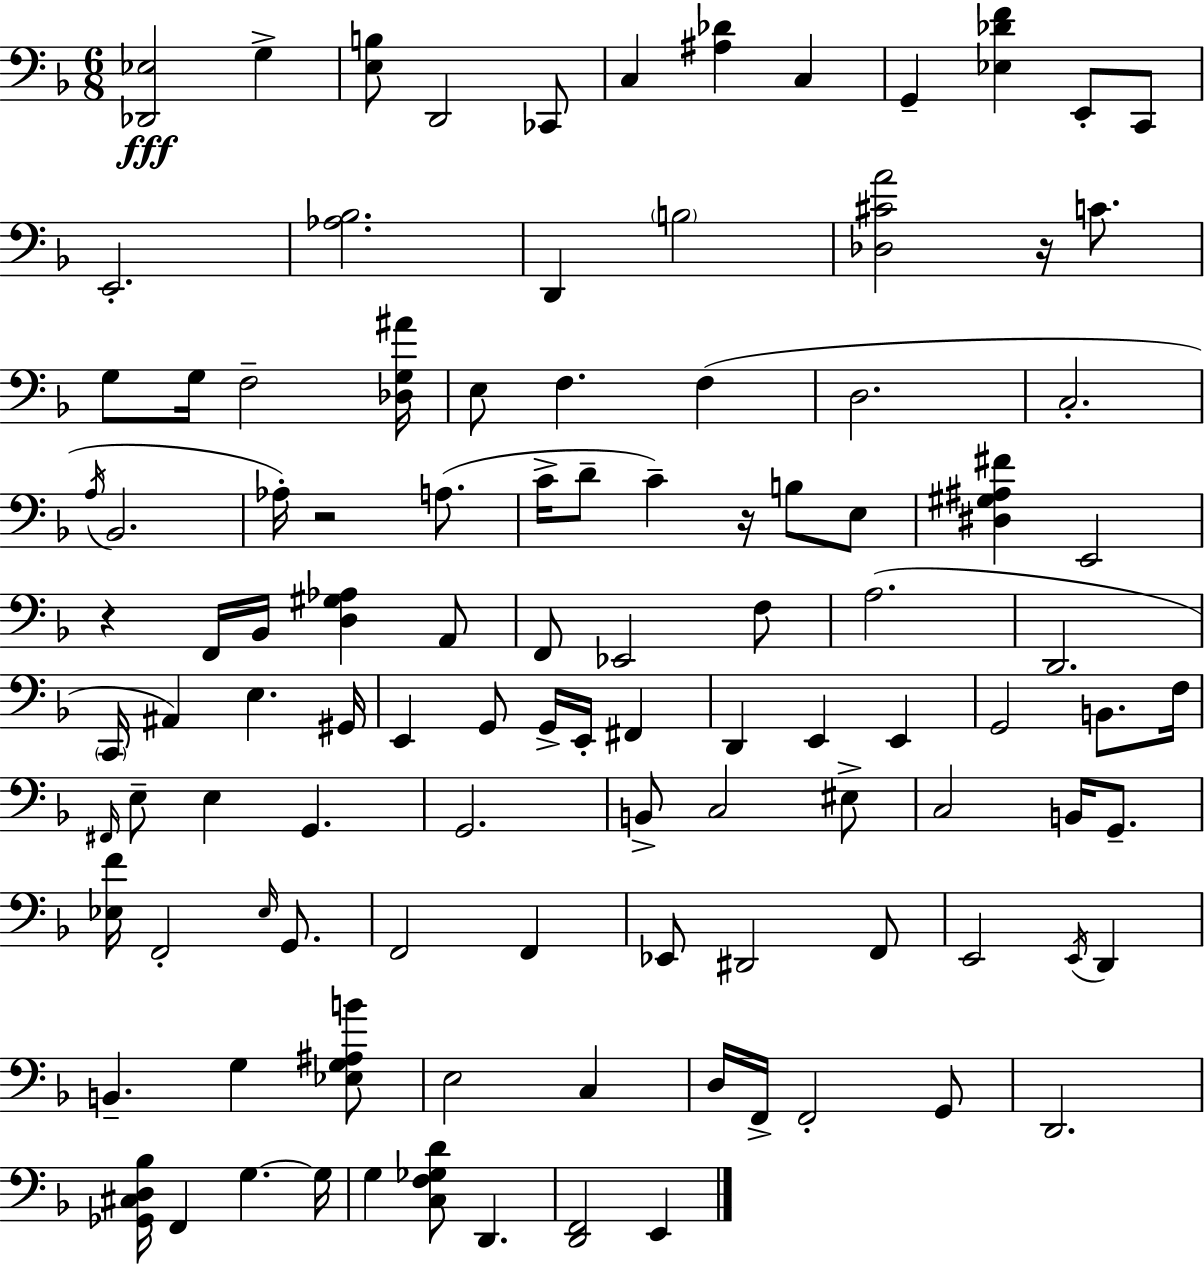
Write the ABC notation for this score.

X:1
T:
M:6/8
L:1/8
K:F clef=bass
!fff![_D,,_E,]4 !accent!G,2 | [E,=B,] D,,4 _C,, | C,2 [^A,_D]2 C,2 | !tenuto!G,,2 [_E,_DF]2 .=E,, C,, |
.E,,6 | [_A,B,]6 | D,,2 =B,4 | [_D,^CA]4 z/2 =C3/2 |
G, G,/2 !tenuto!F,4 [_D,G,^A]/2 | E, F,3 (F,2 | D,6 | .C,6 |
{/A,/2} B,,6 | ._A,/2) z4 (=A,3/2 | !accent!C/2 !tenuto!D !tenuto!C2) z/2 =B, E, | [^D,^G,^A,^F]2 E,,4 |
z2 F,,/2 B,,/2 [D,^G,_A,]2 =A,, | F,, _E,,4 F, | (A,6 | D,,6 |
C,,/2 ^A,,2) E,3 ^G,,/2 | E,,2 G,, !accent!G,,/2 .E,,/2 ^F,,2 | D,,2 E,,2 E,,2 | G,,4 =B,,3/2 F,/2 |
{^F,,/2} !tenuto!E, E,2 G,,3 | G,,6 | !accent!=B,, C,4 !accent!^E, | C,4 =B,,/2 !tenuto!G,,3/2 |
[_E,F]/2 .F,,4 {_E,/2} G,,3/2 | F,,4 F,,2 | _E,, ^D,,4 F,, | E,,4 {/E,,/2} D,,2 |
!tenuto!=B,,3 G,2 [_E,G,^A,=B] | E,4 C,2 | D,/2 !accent!F,,/2 .F,,4 G,, | D,,6 |
[_G,,^C,D,B,]/2 F,,2 =G,3- =G,/2 | G,2 [C,F,_G,D] D,,3 | [D,,F,,]4 E,,2 |]